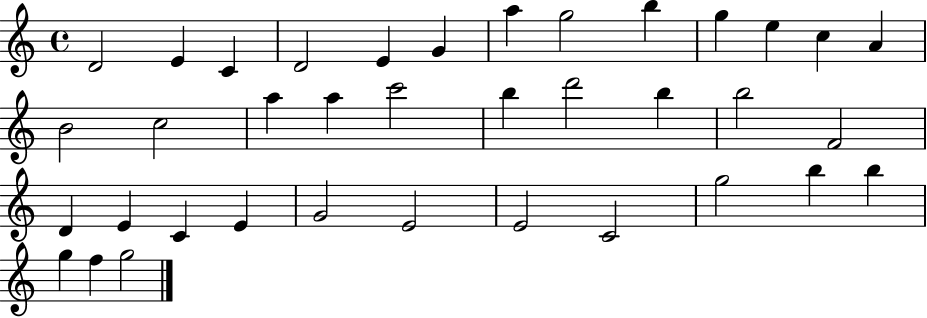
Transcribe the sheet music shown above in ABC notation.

X:1
T:
M:C
L:1/8
K:C
D4 E2 C2 | D4 E2 G2 | a2 g4 b2 | g2 e2 c2 A2 |
B4 c4 | a2 a2 c'4 | b2 d'4 b2 | b4 F4 |
D2 E2 C2 E2 | G4 E4 | E4 C4 | g4 b2 b2 |
g2 f2 g4 |]